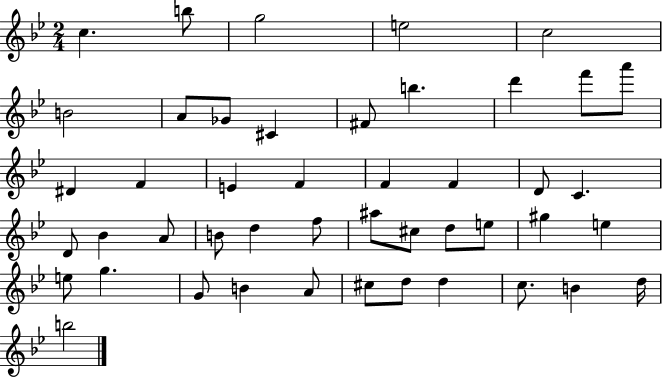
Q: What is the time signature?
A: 2/4